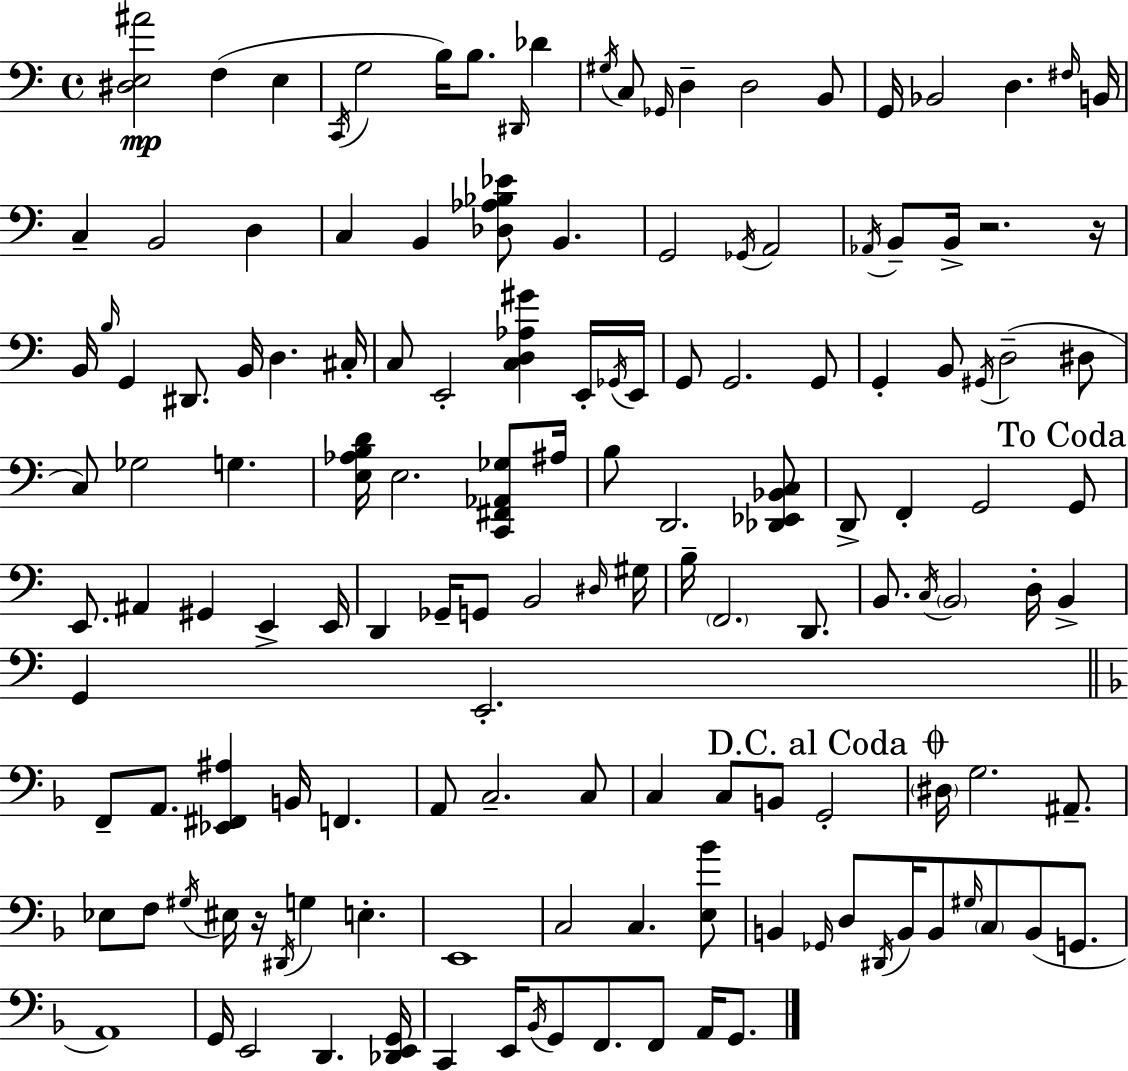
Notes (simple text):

[D#3,E3,A#4]/h F3/q E3/q {C2/s} G3/h B3/s B3/e. {D#2/s} Db4/q {G#3/s} C3/e {Gb2/s} D3/q D3/h B2/e G2/s Bb2/h D3/q. {F#3/s} B2/s C3/q B2/h D3/q C3/q B2/q [Db3,Ab3,Bb3,Eb4]/e B2/q. G2/h {Gb2/s} A2/h {Ab2/s} B2/e B2/s R/h. R/s B2/s {B3/s} G2/q D#2/e. B2/s D3/q. C#3/s C3/e E2/h [C3,D3,Ab3,G#4]/q E2/s {Gb2/s} E2/s G2/e G2/h. G2/e G2/q B2/e {G#2/s} D3/h D#3/e C3/e Gb3/h G3/q. [E3,Ab3,B3,D4]/s E3/h. [C2,F#2,Ab2,Gb3]/e A#3/s B3/e D2/h. [Db2,Eb2,Bb2,C3]/e D2/e F2/q G2/h G2/e E2/e. A#2/q G#2/q E2/q E2/s D2/q Gb2/s G2/e B2/h {D#3/s} G#3/s B3/s F2/h. D2/e. B2/e. {C3/s} B2/h D3/s B2/q G2/q E2/h. F2/e A2/e. [Eb2,F#2,A#3]/q B2/s F2/q. A2/e C3/h. C3/e C3/q C3/e B2/e G2/h D#3/s G3/h. A#2/e. Eb3/e F3/e {G#3/s} E#3/s R/s {D#2/s} G3/q E3/q. E2/w C3/h C3/q. [E3,Bb4]/e B2/q {Gb2/s} D3/e {D#2/s} B2/s B2/e {G#3/s} C3/e B2/e G2/e. A2/w G2/s E2/h D2/q. [Db2,E2,G2]/s C2/q E2/s {Bb2/s} G2/e F2/e. F2/e A2/s G2/e.